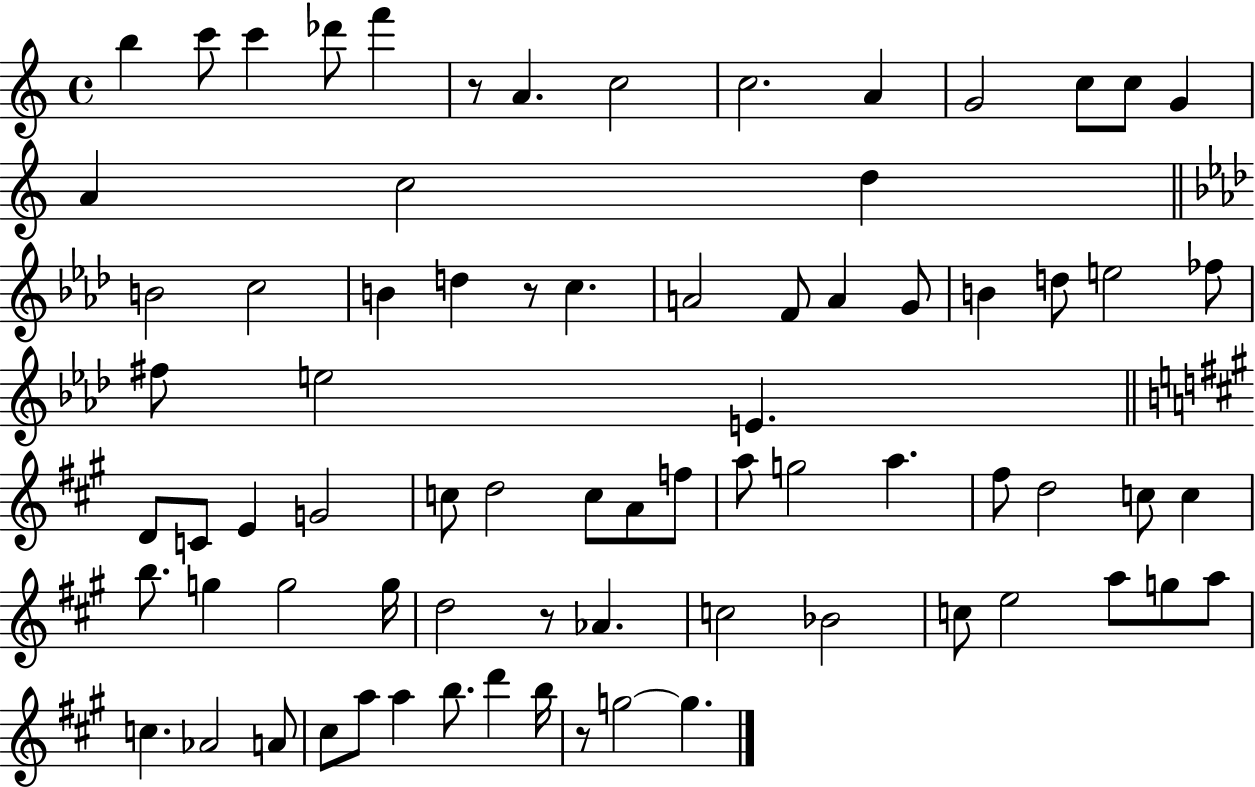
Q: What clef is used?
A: treble